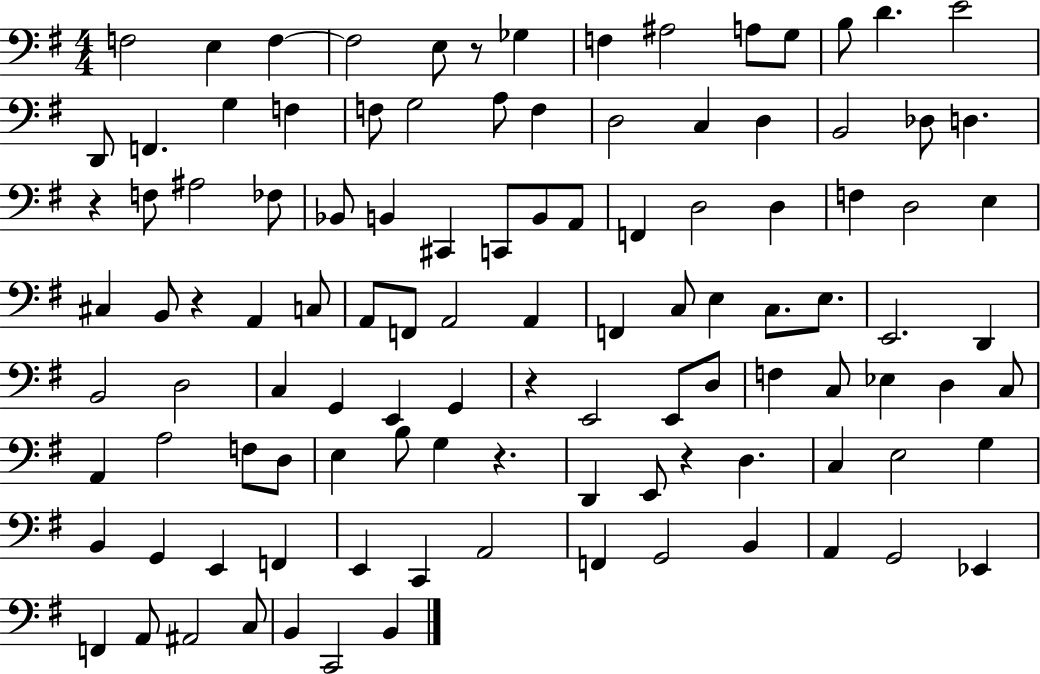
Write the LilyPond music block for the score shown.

{
  \clef bass
  \numericTimeSignature
  \time 4/4
  \key g \major
  f2 e4 f4~ | f2 e8 r8 ges4 | f4 ais2 a8 g8 | b8 d'4. e'2 | \break d,8 f,4. g4 f4 | f8 g2 a8 f4 | d2 c4 d4 | b,2 des8 d4. | \break r4 f8 ais2 fes8 | bes,8 b,4 cis,4 c,8 b,8 a,8 | f,4 d2 d4 | f4 d2 e4 | \break cis4 b,8 r4 a,4 c8 | a,8 f,8 a,2 a,4 | f,4 c8 e4 c8. e8. | e,2. d,4 | \break b,2 d2 | c4 g,4 e,4 g,4 | r4 e,2 e,8 d8 | f4 c8 ees4 d4 c8 | \break a,4 a2 f8 d8 | e4 b8 g4 r4. | d,4 e,8 r4 d4. | c4 e2 g4 | \break b,4 g,4 e,4 f,4 | e,4 c,4 a,2 | f,4 g,2 b,4 | a,4 g,2 ees,4 | \break f,4 a,8 ais,2 c8 | b,4 c,2 b,4 | \bar "|."
}